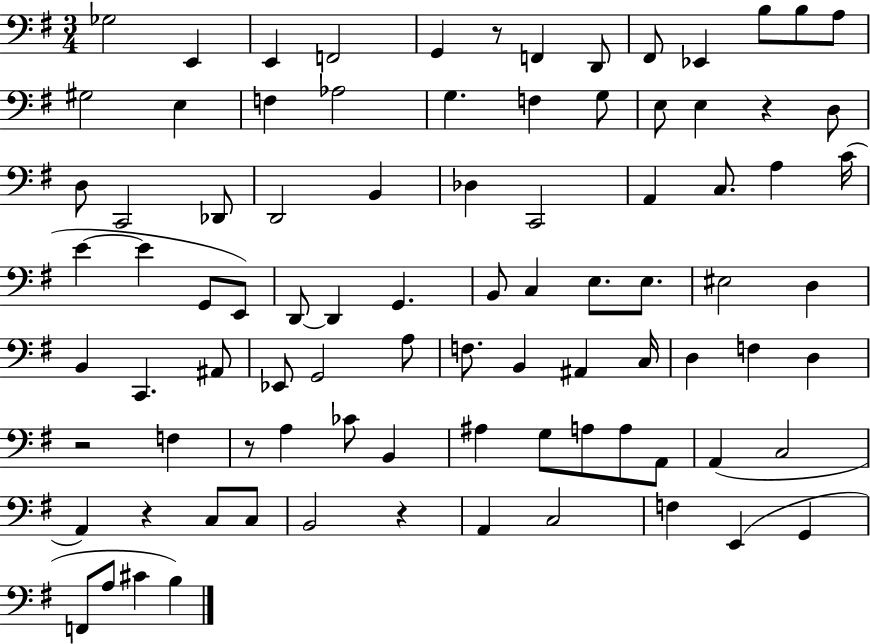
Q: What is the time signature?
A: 3/4